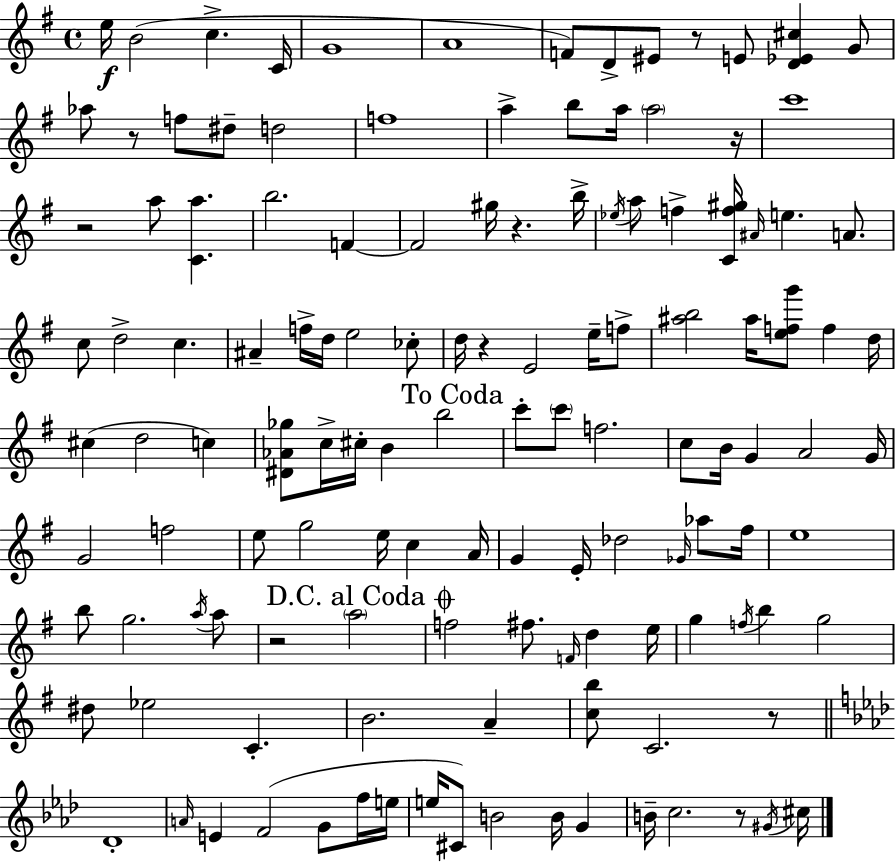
E5/s B4/h C5/q. C4/s G4/w A4/w F4/e D4/e E#4/e R/e E4/e [D4,Eb4,C#5]/q G4/e Ab5/e R/e F5/e D#5/e D5/h F5/w A5/q B5/e A5/s A5/h R/s C6/w R/h A5/e [C4,A5]/q. B5/h. F4/q F4/h G#5/s R/q. B5/s {Eb5/s} A5/e F5/q [C4,F5,G#5]/s {A#4/s} E5/q. A4/e. C5/e D5/h C5/q. A#4/q F5/s D5/s E5/h Cb5/e D5/s R/q E4/h E5/s F5/e [A#5,B5]/h A#5/s [E5,F5,G6]/e F5/q D5/s C#5/q D5/h C5/q [D#4,Ab4,Gb5]/e C5/s C#5/s B4/q B5/h C6/e C6/e F5/h. C5/e B4/s G4/q A4/h G4/s G4/h F5/h E5/e G5/h E5/s C5/q A4/s G4/q E4/s Db5/h {Gb4/s} Ab5/e F#5/s E5/w B5/e G5/h. {A5/s} A5/e R/h A5/h F5/h F#5/e. {F4/s} D5/q E5/s G5/q {F5/s} B5/q G5/h D#5/e Eb5/h C4/q. B4/h. A4/q [C5,B5]/e C4/h. R/e Db4/w {A4/s} E4/q F4/h G4/e F5/s E5/s E5/s C#4/e B4/h B4/s G4/q B4/s C5/h. R/e {G#4/s} C#5/s